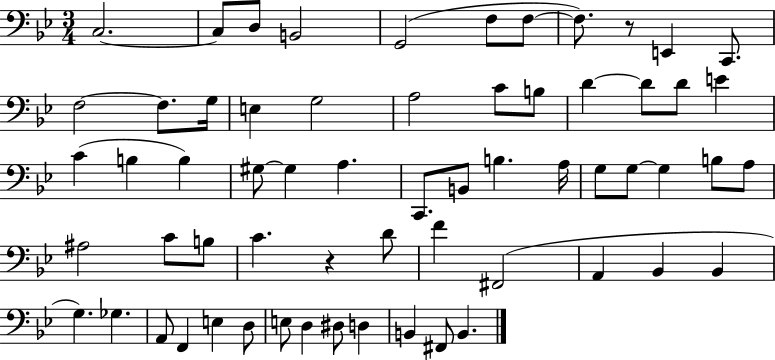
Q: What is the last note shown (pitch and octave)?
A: B2